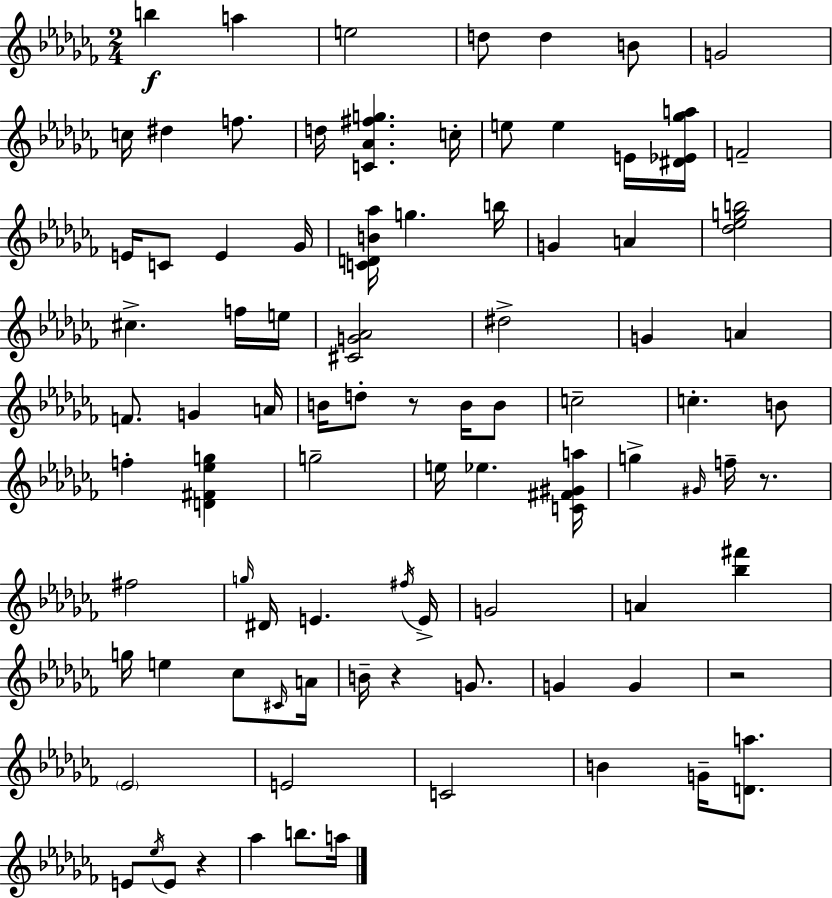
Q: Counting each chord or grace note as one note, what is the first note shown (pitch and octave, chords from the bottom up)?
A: B5